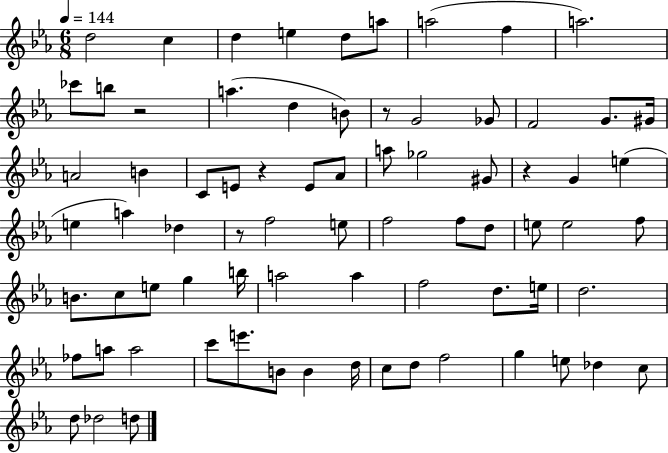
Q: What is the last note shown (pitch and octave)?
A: D5